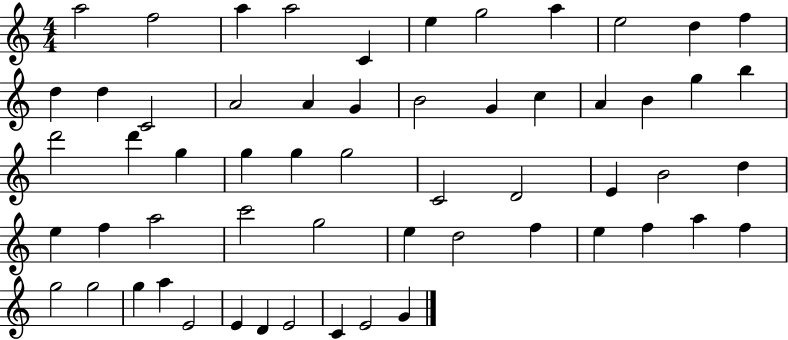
X:1
T:
M:4/4
L:1/8
K:C
a4 f4 | a2 a4 C2 | e2 g4 a2 | e4 d2 f2 |
d2 d2 C4 | A4 A2 G2 | B4 G2 c2 | A2 B2 g2 b2 |
d'4 d'2 g2 | g2 g2 g4 | C4 D4 | E2 B4 d2 |
e2 f2 a4 | c'4 g4 | e2 d4 f2 | e2 f2 a2 f2 |
g4 g4 | g2 a2 E4 | E2 D2 E4 | C2 E4 G2 |]